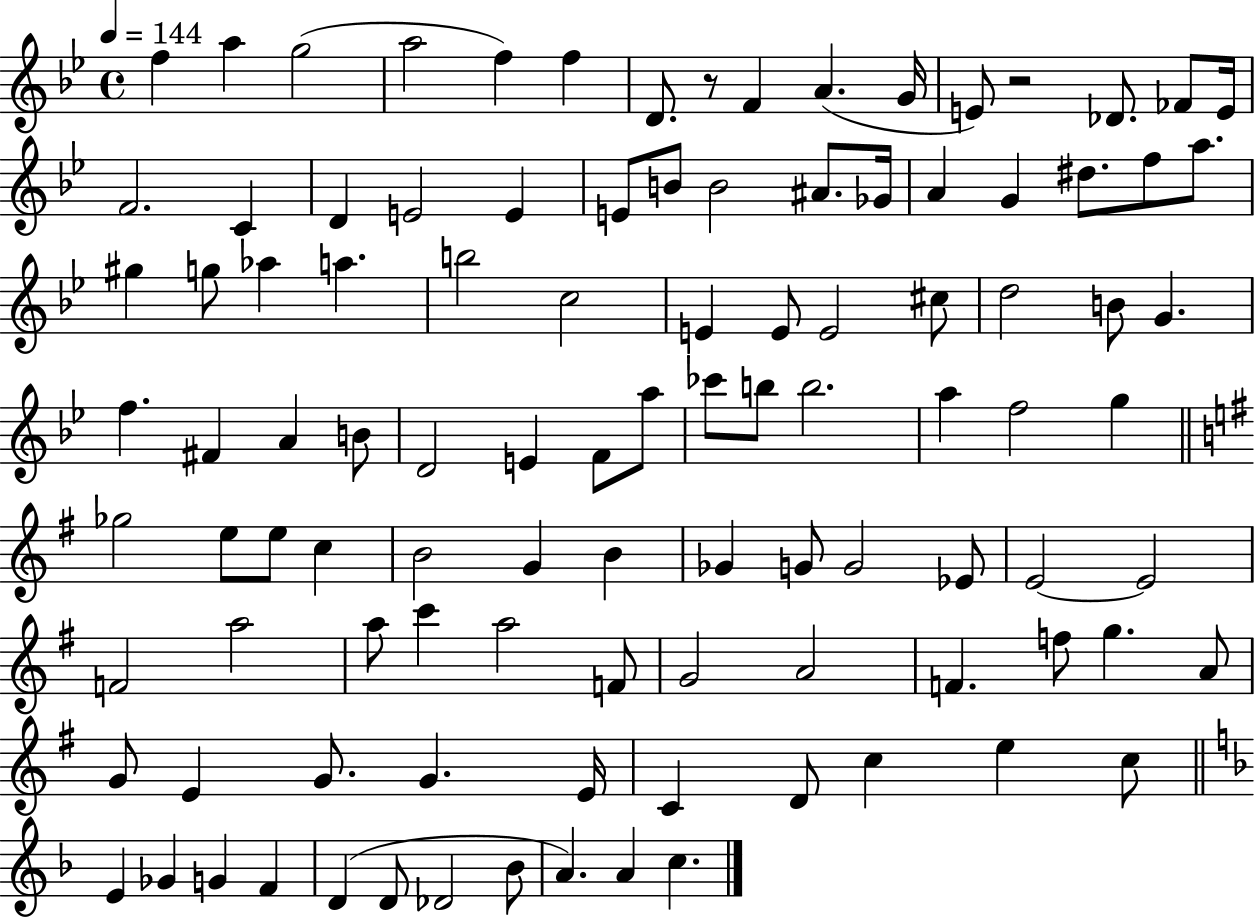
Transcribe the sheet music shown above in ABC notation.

X:1
T:
M:C
L:1/8
Q:1/4=144
K:Bb
f2 a2 (g4 | a4 f2) f2 | D3/2 z F2 (A3 G/2 | =E) z4 _D3/2 _F =E/2 |
F6 C2 | D2 =E4 =E2 | =E =B =B4 ^A3/2 _G/2 | A2 G2 ^d3/2 f a3/2 |
^g2 =g _a2 =a3 | =b4 c4 | =E2 =E =E4 ^c | d4 =B G3 |
f3 ^F2 A2 =B | D4 =E2 F a | _c' =b =b6 | a2 f4 g2 ||
K:G
_g4 e e c2 | B4 G2 B2 | _G2 =G =G4 _E | E4- E4 |
=F4 a4 | a c'2 a4 =F | G4 A4 | =F3 =f g3 A |
G E2 G3/2 G3 E/2 | C2 D c2 e2 c ||
K:Dm
E2 _G2 =G2 F2 | (D2 D _D4 B | A3) A2 c3 |]